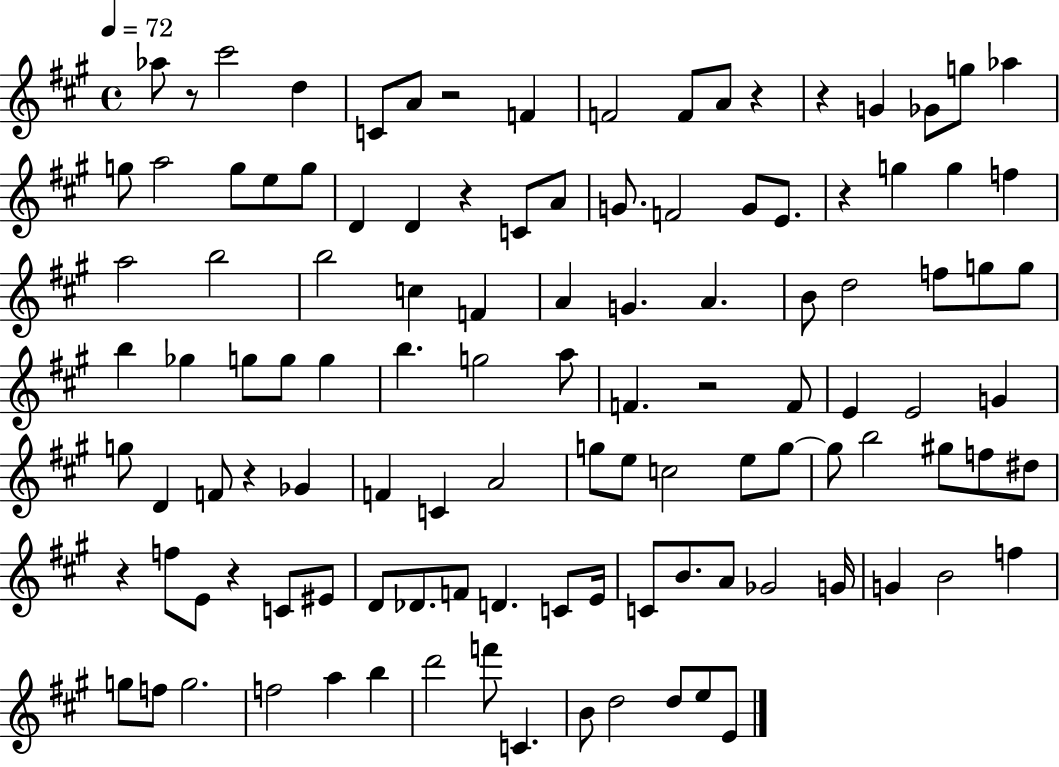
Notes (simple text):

Ab5/e R/e C#6/h D5/q C4/e A4/e R/h F4/q F4/h F4/e A4/e R/q R/q G4/q Gb4/e G5/e Ab5/q G5/e A5/h G5/e E5/e G5/e D4/q D4/q R/q C4/e A4/e G4/e. F4/h G4/e E4/e. R/q G5/q G5/q F5/q A5/h B5/h B5/h C5/q F4/q A4/q G4/q. A4/q. B4/e D5/h F5/e G5/e G5/e B5/q Gb5/q G5/e G5/e G5/q B5/q. G5/h A5/e F4/q. R/h F4/e E4/q E4/h G4/q G5/e D4/q F4/e R/q Gb4/q F4/q C4/q A4/h G5/e E5/e C5/h E5/e G5/e G5/e B5/h G#5/e F5/e D#5/e R/q F5/e E4/e R/q C4/e E#4/e D4/e Db4/e. F4/e D4/q. C4/e E4/s C4/e B4/e. A4/e Gb4/h G4/s G4/q B4/h F5/q G5/e F5/e G5/h. F5/h A5/q B5/q D6/h F6/e C4/q. B4/e D5/h D5/e E5/e E4/e